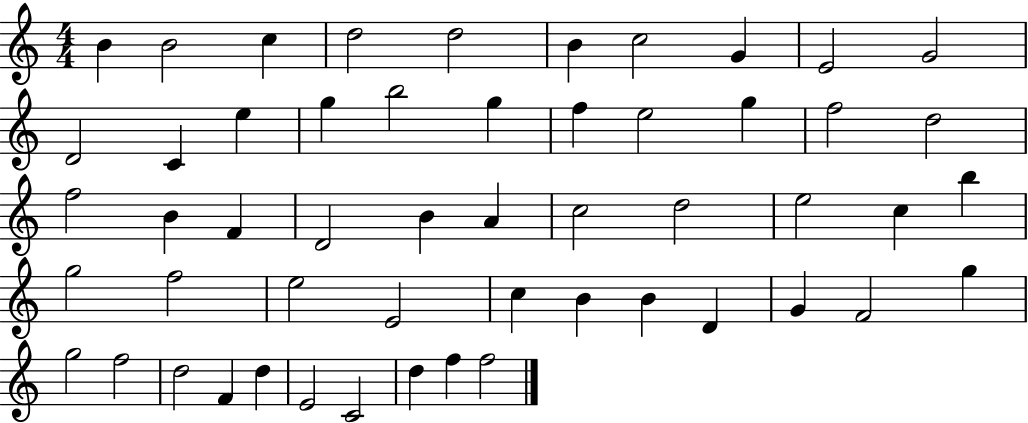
X:1
T:
M:4/4
L:1/8
K:C
B2 B4 c2 | d4 d4 | B2 c4 G2 | E4 G4 |
D4 C2 e2 | g2 b4 g2 | f2 e4 g2 | f4 d4 |
f4 B2 F2 | D4 B2 A2 | c4 d4 | e4 c2 b2 |
g4 f4 | e4 E4 | c2 B2 B2 D2 | G2 F4 g2 |
g4 f4 | d4 F2 d2 | E4 C4 | d2 f2 f4 |]